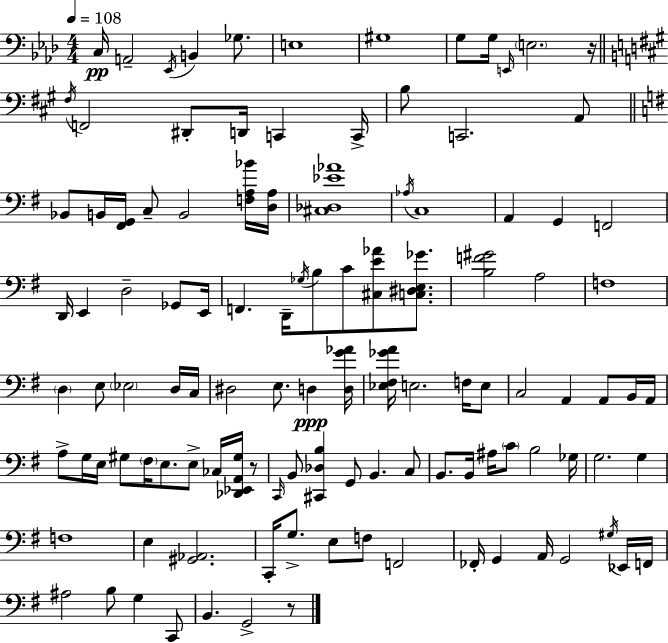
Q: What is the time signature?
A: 4/4